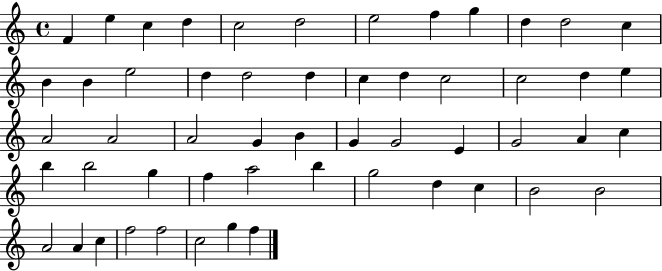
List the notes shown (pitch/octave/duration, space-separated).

F4/q E5/q C5/q D5/q C5/h D5/h E5/h F5/q G5/q D5/q D5/h C5/q B4/q B4/q E5/h D5/q D5/h D5/q C5/q D5/q C5/h C5/h D5/q E5/q A4/h A4/h A4/h G4/q B4/q G4/q G4/h E4/q G4/h A4/q C5/q B5/q B5/h G5/q F5/q A5/h B5/q G5/h D5/q C5/q B4/h B4/h A4/h A4/q C5/q F5/h F5/h C5/h G5/q F5/q